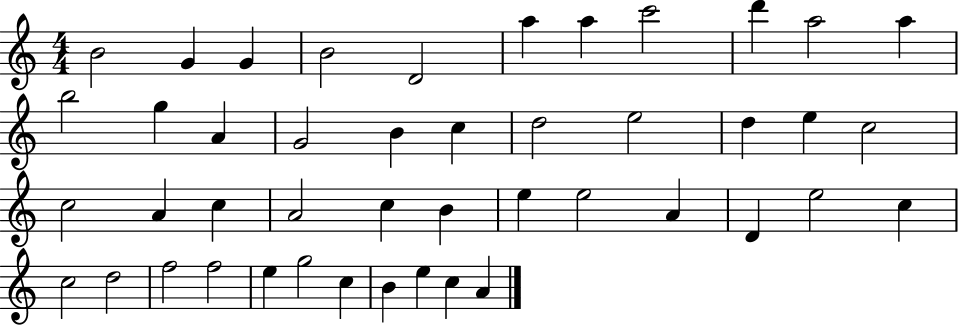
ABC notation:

X:1
T:
M:4/4
L:1/8
K:C
B4 G2 G2 | B4 D4 | a2 a2 c'4 | d'2 a4 a2 |
b4 g2 A2 | G4 B2 c2 | d4 e4 | d2 e2 c4 |
c4 A2 c2 | A4 c2 B2 | e2 e4 A2 | D2 e4 c2 |
c4 d4 | f4 f4 | e2 g4 c2 | B2 e2 c2 A2 |]